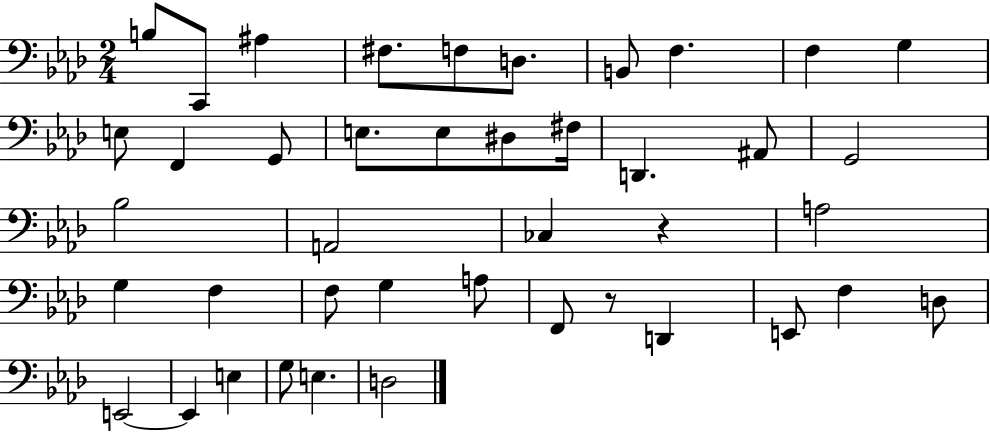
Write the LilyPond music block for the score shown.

{
  \clef bass
  \numericTimeSignature
  \time 2/4
  \key aes \major
  b8 c,8 ais4 | fis8. f8 d8. | b,8 f4. | f4 g4 | \break e8 f,4 g,8 | e8. e8 dis8 fis16 | d,4. ais,8 | g,2 | \break bes2 | a,2 | ces4 r4 | a2 | \break g4 f4 | f8 g4 a8 | f,8 r8 d,4 | e,8 f4 d8 | \break e,2~ | e,4 e4 | g8 e4. | d2 | \break \bar "|."
}